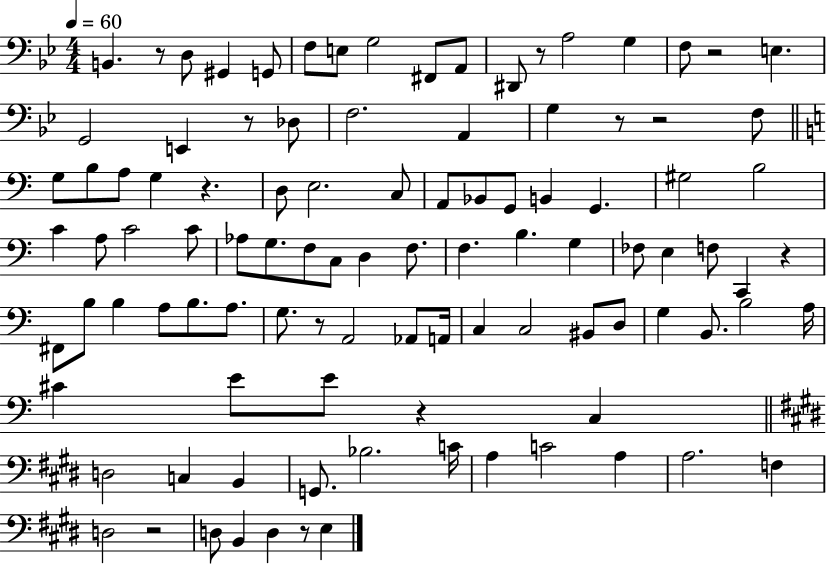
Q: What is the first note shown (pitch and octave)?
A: B2